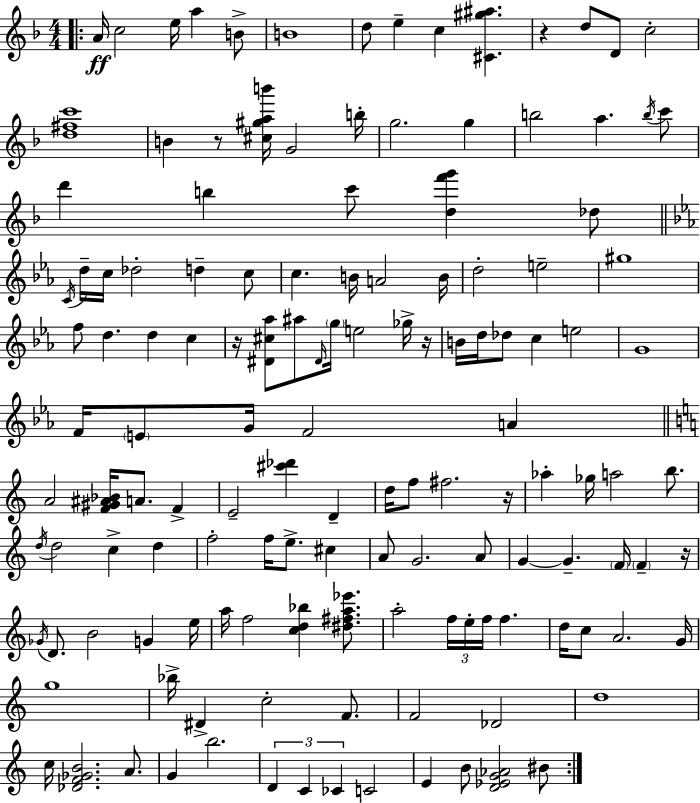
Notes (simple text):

A4/s C5/h E5/s A5/q B4/e B4/w D5/e E5/q C5/q [C#4,G#5,A#5]/q. R/q D5/e D4/e C5/h [D5,F#5,C6]/w B4/q R/e [C#5,G#5,A5,B6]/s G4/h B5/s G5/h. G5/q B5/h A5/q. {B5/s} C6/e D6/q B5/q C6/e [D5,F6,G6]/q Db5/e {C4/s} D5/s C5/s Db5/h D5/q C5/e C5/q. B4/s A4/h B4/s D5/h E5/h G#5/w F5/e D5/q. D5/q C5/q R/s [D#4,C#5,Ab5]/e A#5/e {D#4/s} G5/s E5/h Gb5/s R/s B4/s D5/s Db5/e C5/q E5/h G4/w F4/s E4/e G4/s F4/h A4/q A4/h [F4,G#4,A#4,Bb4]/s A4/e. F4/q E4/h [C#6,Db6]/q D4/q D5/s F5/e F#5/h. R/s Ab5/q Gb5/s A5/h B5/e. {D5/s} D5/h C5/q D5/q F5/h F5/s E5/e. C#5/q A4/e G4/h. A4/e G4/q G4/q. F4/s F4/q R/s {Gb4/s} D4/e. B4/h G4/q E5/s A5/s F5/h [C5,D5,Bb5]/q [D#5,F#5,A5,Eb6]/e. A5/h 3(F5/s E5/s F5/s) F5/q. D5/s C5/e A4/h. G4/s G5/w Bb5/s D#4/q C5/h F4/e. F4/h Db4/h D5/w C5/s [Db4,F4,Gb4,B4]/h. A4/e. G4/q B5/h. 3(D4/q C4/q Cb4/q) C4/h E4/q B4/e [D4,Eb4,G4,Ab4]/h B#4/e